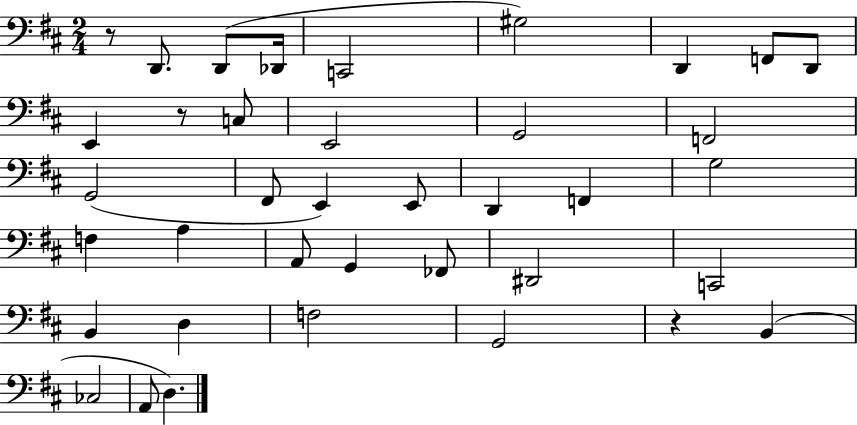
{
  \clef bass
  \numericTimeSignature
  \time 2/4
  \key d \major
  r8 d,8. d,8( des,16 | c,2 | gis2) | d,4 f,8 d,8 | \break e,4 r8 c8 | e,2 | g,2 | f,2 | \break g,2( | fis,8 e,4) e,8 | d,4 f,4 | g2 | \break f4 a4 | a,8 g,4 fes,8 | dis,2 | c,2 | \break b,4 d4 | f2 | g,2 | r4 b,4( | \break ces2 | a,8 d4.) | \bar "|."
}